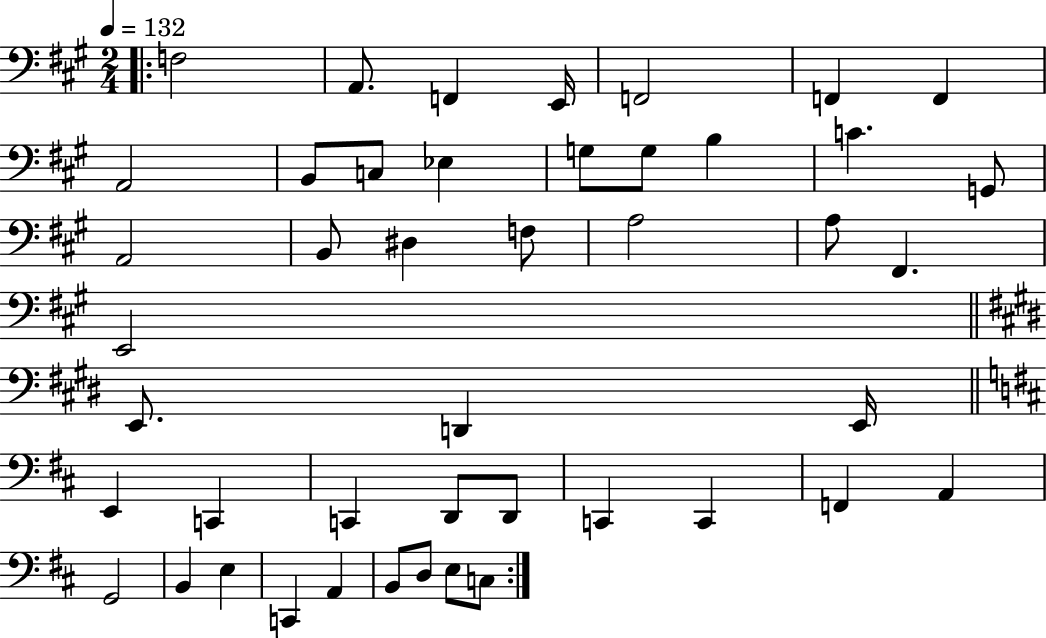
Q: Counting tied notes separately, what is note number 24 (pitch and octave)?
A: E2